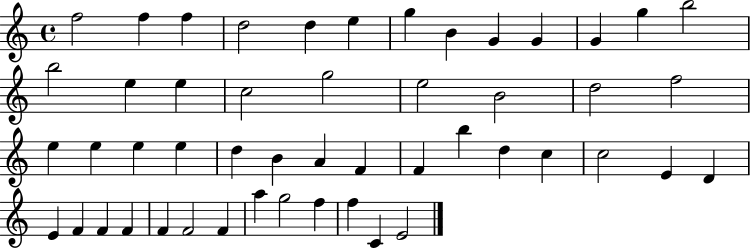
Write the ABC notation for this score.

X:1
T:
M:C
L:1/8
K:C
f4 f2 f2 | d4 d2 e2 | g2 B2 G2 G2 | G2 g2 b4 |
b4 e2 e2 | c4 g4 | e4 B4 | d4 f4 |
e2 e2 e2 e2 | d2 B2 A2 F2 | F2 b2 d2 c2 | c4 E2 D2 |
E2 F2 F2 F2 | F2 F4 F2 | a2 g4 f2 | f2 C2 E4 |]